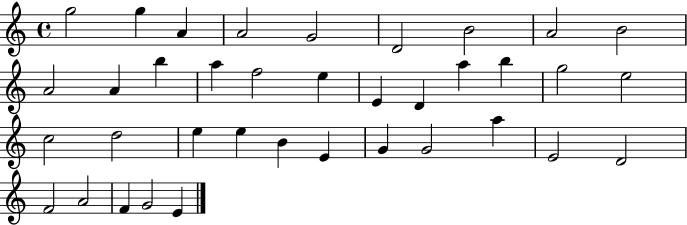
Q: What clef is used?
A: treble